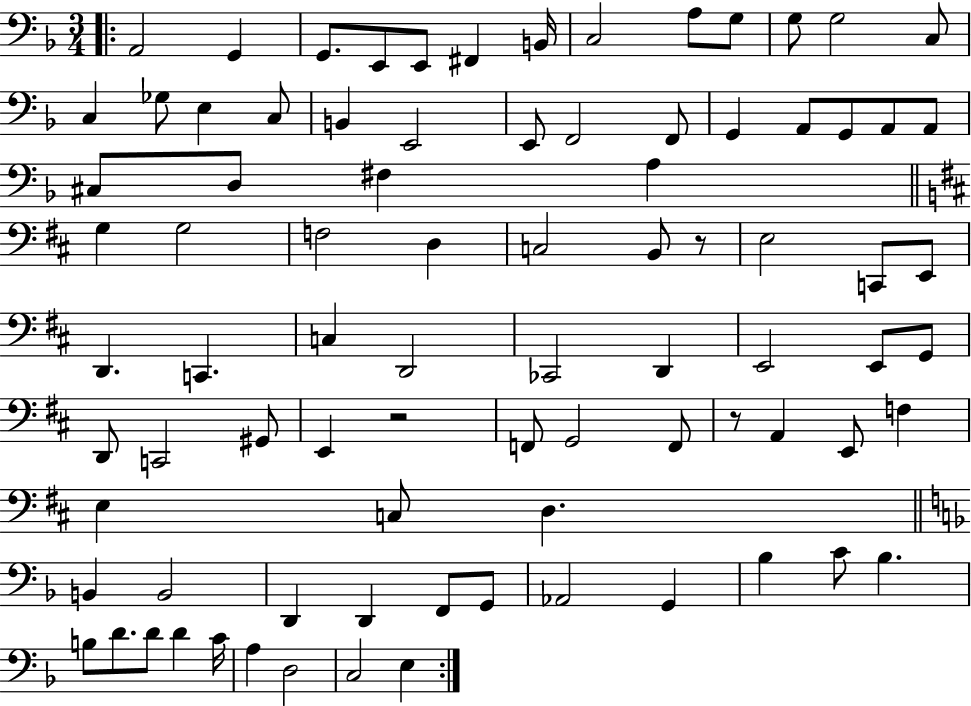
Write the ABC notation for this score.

X:1
T:
M:3/4
L:1/8
K:F clef=bass
|: A,,4 G,,2 | G,,3/2 E,, E,, ^F,,2 =B,,/2 | C,4 A, G, | G, G,4 C, |
C,2 _G, E,2 C, | =B,,2 E,,4 | E,, F,,4 F,, | G,,2 A,, G,, A,, A,, |
^C, D, ^F,2 A,2 ||
K:Bm clef=bass
G,2 G,4 | =F,4 D,2 | =C,4 B,, z | E,4 =C,, E,, |
D,,3 =C,,3 | =C,2 D,,4 | _C,,4 D,,2 | E,,4 E,, G,, |
D,, =C,,4 ^G,, | E,,2 z4 | =F,, G,,4 =F,, | z A,,2 E,, =F,2 |
E,2 =C, D,3 ||
K:F clef=bass
=B,,2 =B,,4 | D,,2 D,,2 F,, G,, | _A,,4 G,,2 | B,2 C B,3 |
=B, D3/2 D D2 C/2 | A,2 D,4 | C,4 E,2 :|